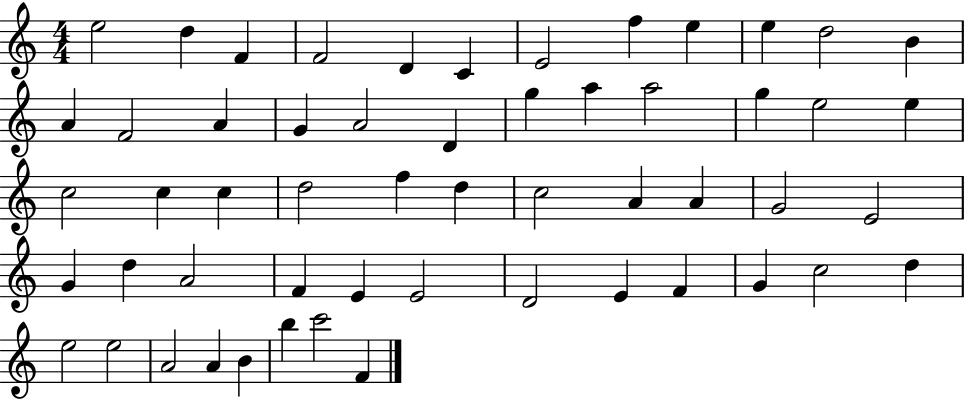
{
  \clef treble
  \numericTimeSignature
  \time 4/4
  \key c \major
  e''2 d''4 f'4 | f'2 d'4 c'4 | e'2 f''4 e''4 | e''4 d''2 b'4 | \break a'4 f'2 a'4 | g'4 a'2 d'4 | g''4 a''4 a''2 | g''4 e''2 e''4 | \break c''2 c''4 c''4 | d''2 f''4 d''4 | c''2 a'4 a'4 | g'2 e'2 | \break g'4 d''4 a'2 | f'4 e'4 e'2 | d'2 e'4 f'4 | g'4 c''2 d''4 | \break e''2 e''2 | a'2 a'4 b'4 | b''4 c'''2 f'4 | \bar "|."
}